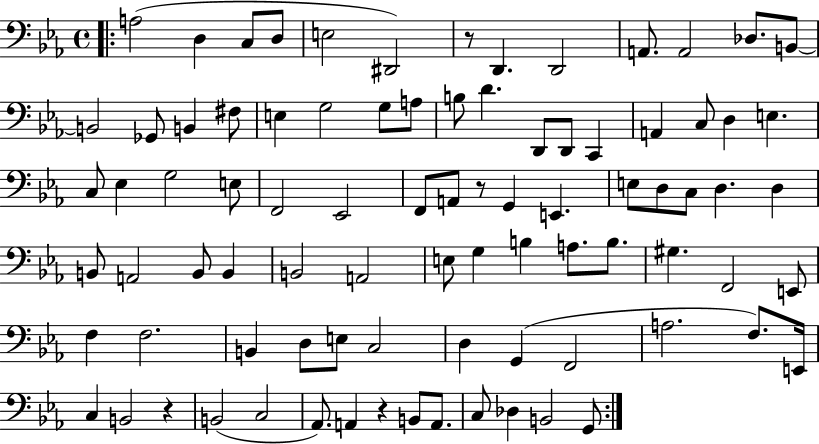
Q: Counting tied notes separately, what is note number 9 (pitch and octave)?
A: A2